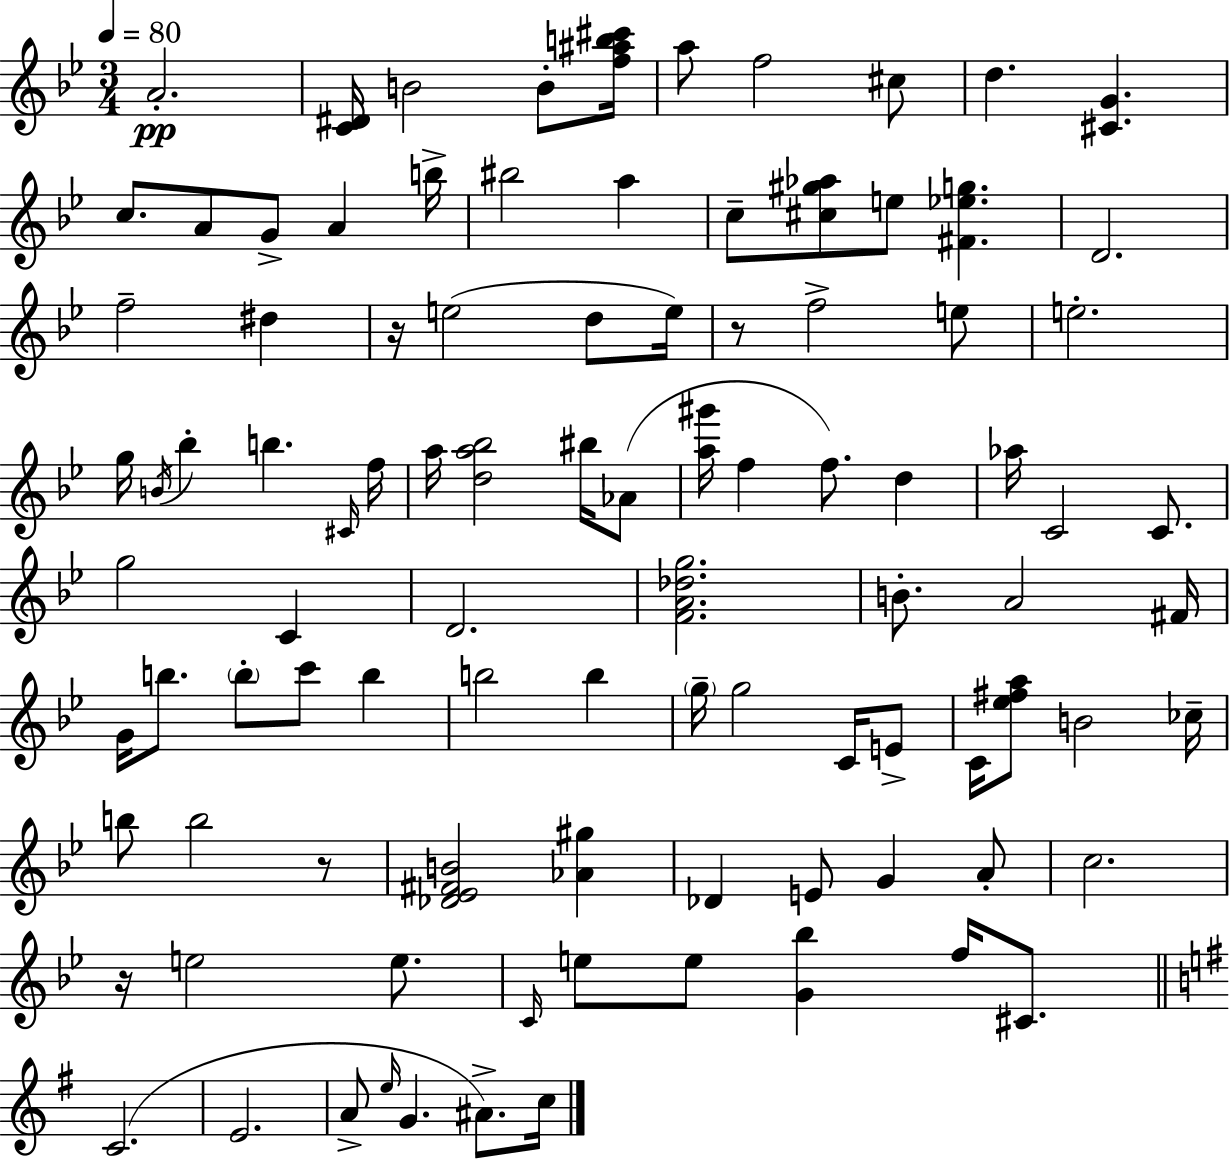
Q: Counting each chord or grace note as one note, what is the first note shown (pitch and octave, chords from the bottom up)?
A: A4